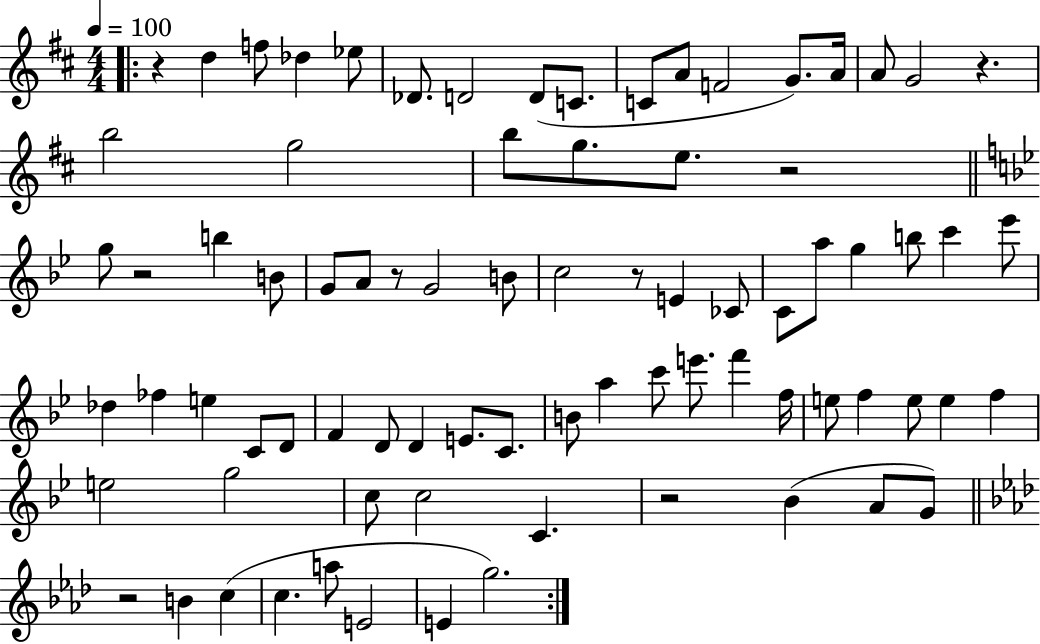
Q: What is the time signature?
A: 4/4